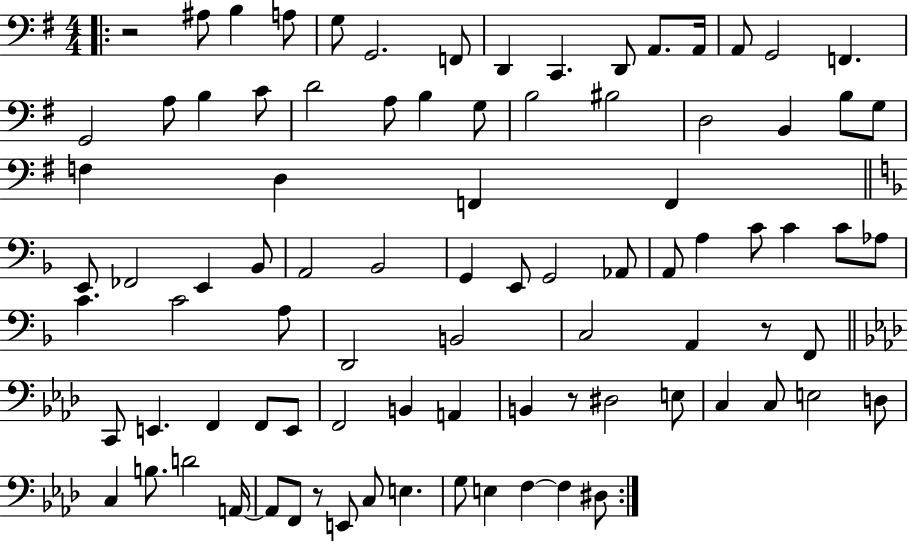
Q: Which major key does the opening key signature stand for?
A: G major